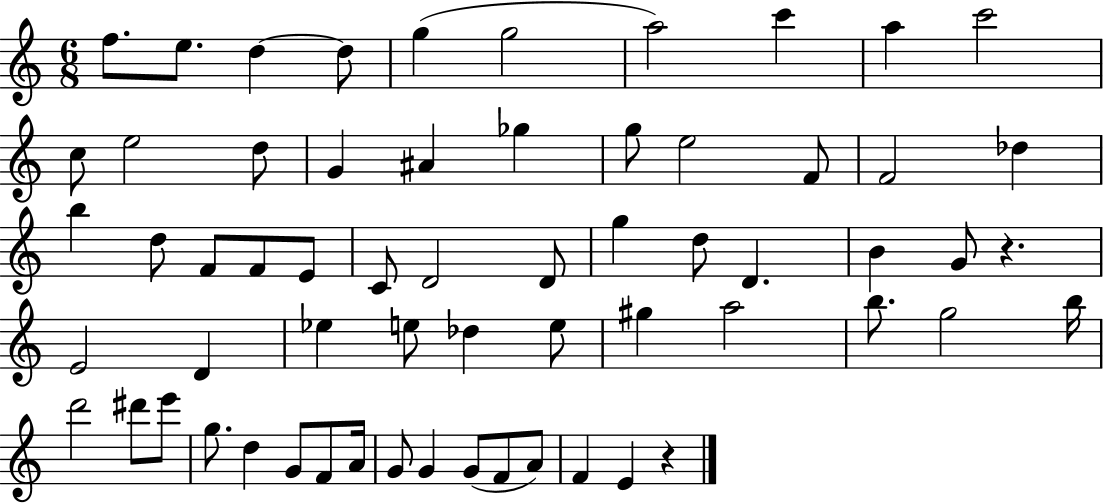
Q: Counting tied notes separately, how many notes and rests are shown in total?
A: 62